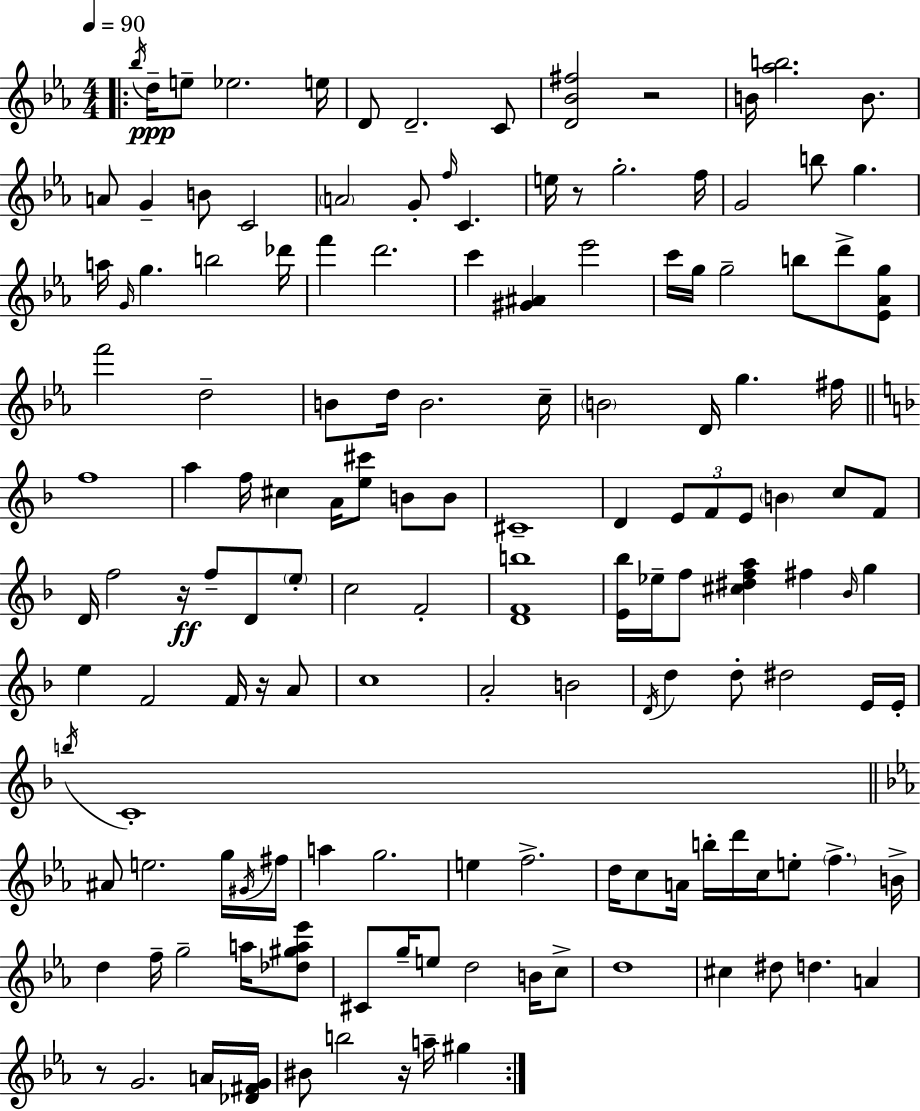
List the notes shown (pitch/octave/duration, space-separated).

{Bb5/s} D5/s E5/e Eb5/h. E5/s D4/e D4/h. C4/e [D4,Bb4,F#5]/h R/h B4/s [Ab5,B5]/h. B4/e. A4/e G4/q B4/e C4/h A4/h G4/e {F5/s} C4/q. E5/s R/e G5/h. F5/s G4/h B5/e G5/q. A5/s {G4/s} G5/q. B5/h Db6/s F6/q D6/h. C6/q [G#4,A#4]/q Eb6/h C6/s G5/s G5/h B5/e D6/e [Eb4,Ab4,G5]/e F6/h D5/h B4/e D5/s B4/h. C5/s B4/h D4/s G5/q. F#5/s F5/w A5/q F5/s C#5/q A4/s [E5,C#6]/e B4/e B4/e C#4/w D4/q 3(E4/e F4/e E4/e) B4/q C5/e F4/e D4/s F5/h R/s F5/e D4/e E5/e C5/h F4/h [D4,F4,B5]/w [E4,Bb5]/s Eb5/s F5/e [C#5,D#5,F5,A5]/q F#5/q {Bb4/s} G5/q E5/q F4/h F4/s R/s A4/e C5/w A4/h B4/h {D4/s} D5/q D5/e D#5/h E4/s E4/s {B5/s} C4/w A#4/e E5/h. G5/s {G#4/s} F#5/s A5/q G5/h. E5/q F5/h. D5/s C5/e A4/s B5/s D6/s C5/s E5/e F5/q. B4/s D5/q F5/s G5/h A5/s [Db5,G#5,A5,Eb6]/e C#4/e G5/s E5/e D5/h B4/s C5/e D5/w C#5/q D#5/e D5/q. A4/q R/e G4/h. A4/s [Db4,F#4,G4]/s B#4/e B5/h R/s A5/s G#5/q